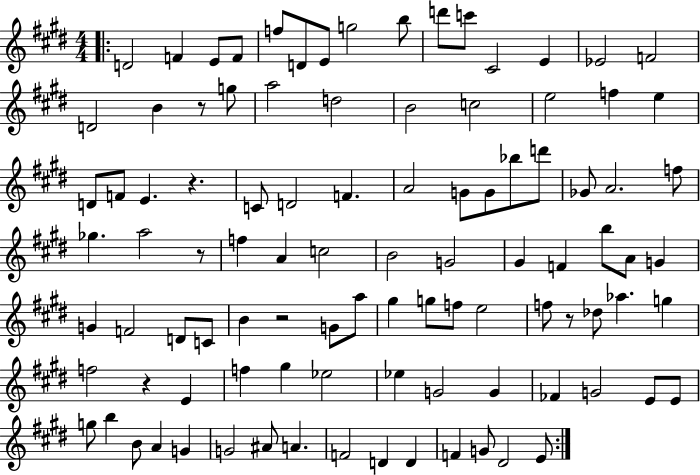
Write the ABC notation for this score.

X:1
T:
M:4/4
L:1/8
K:E
|: =D4 =F2 E =F | =f =D E =g4 b | =d' =c' ^C4 E2 | _E4 =F4 |
=D4 B2 z =g | a4 =d4 | B4 =c4 | e4 =f2 e2 |
=D =F E3 z3 | =C =D4 =F3 | A4 =G =G _b =d' | _G A6 =f |
_g3 a4 z | =f2 A2 =c4 | B4 =G4 | G2 =F2 b A =G2 |
=G2 =F4 =D =C | B2 z4 =G a | g2 =g =f e4 | =f z _d _a3 =g2 |
=f4 z2 E2 | =f2 g2 _e4 | _e2 =G4 =G2 | _F2 =G4 E E |
=g b2 B A2 =G2 | =G4 ^A =A3 | =F4 =D2 =D2 | =F2 =G D4 E :|